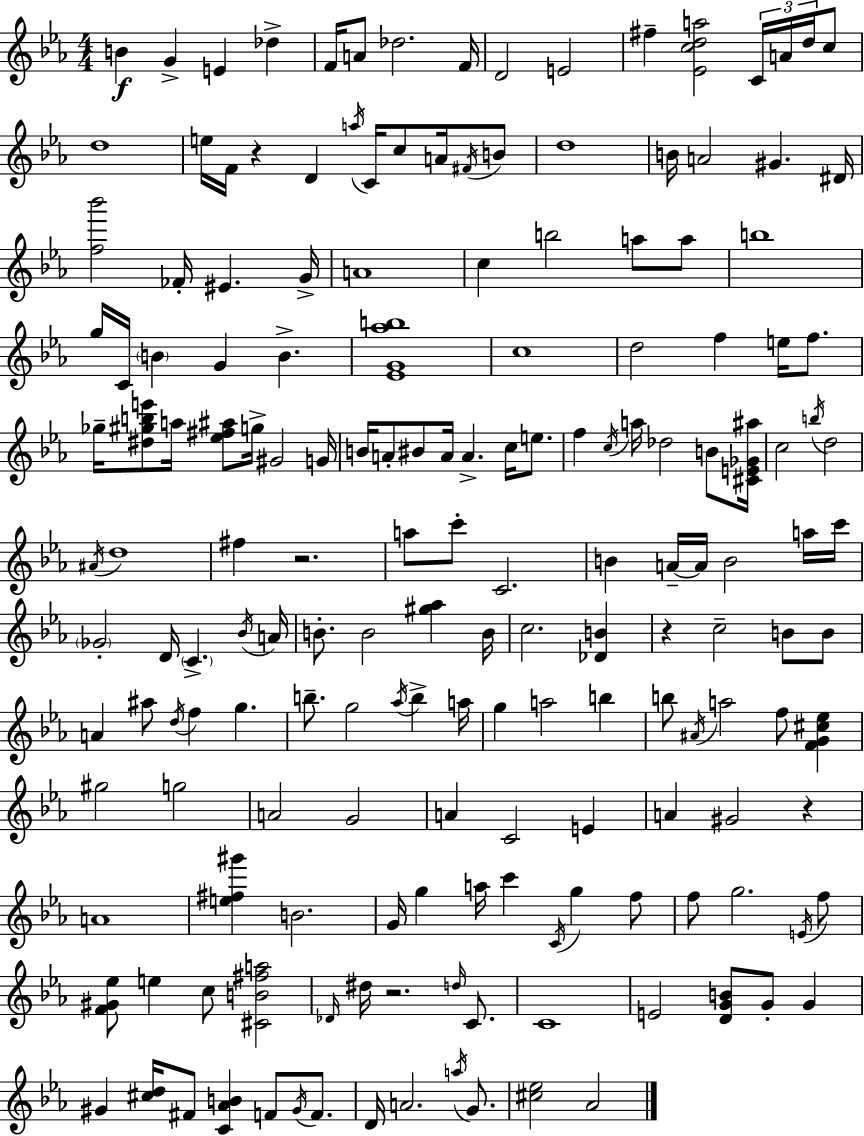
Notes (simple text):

B4/q G4/q E4/q Db5/q F4/s A4/e Db5/h. F4/s D4/h E4/h F#5/q [Eb4,C5,D5,A5]/h 3(C4/s A4/s D5/s) C5/e D5/w E5/s F4/s R/q D4/q {A5/s} C4/s C5/e A4/s {F#4/s} B4/e D5/w B4/s A4/h G#4/q. D#4/s [F5,Bb6]/h Fb4/s E#4/q. G4/s A4/w C5/q B5/h A5/e A5/e B5/w G5/s C4/s B4/q G4/q B4/q. [Eb4,G4,Ab5,B5]/w C5/w D5/h F5/q E5/s F5/e. Gb5/s [D#5,G#5,B5,E6]/e A5/s [Eb5,F#5,A#5]/e G5/s G#4/h G4/s B4/s A4/e B#4/e A4/s A4/q. C5/s E5/e. F5/q {C5/s} A5/s Db5/h B4/e [C#4,E4,Gb4,A#5]/s C5/h {B5/s} D5/h {A#4/s} D5/w F#5/q R/h. A5/e C6/e C4/h. B4/q A4/s A4/s B4/h A5/s C6/s Gb4/h D4/s C4/q. {Bb4/s} A4/s B4/e. B4/h [G#5,Ab5]/q B4/s C5/h. [Db4,B4]/q R/q C5/h B4/e B4/e A4/q A#5/e {D5/s} F5/q G5/q. B5/e. G5/h {Ab5/s} B5/q A5/s G5/q A5/h B5/q B5/e {A#4/s} A5/h F5/e [F4,G4,C#5,Eb5]/q G#5/h G5/h A4/h G4/h A4/q C4/h E4/q A4/q G#4/h R/q A4/w [E5,F#5,G#6]/q B4/h. G4/s G5/q A5/s C6/q {C4/s} G5/q F5/e F5/e G5/h. {E4/s} F5/e [F4,G#4,Eb5]/e E5/q C5/e [C#4,B4,F#5,A5]/h {Db4/s} D#5/s R/h. {D5/s} C4/e. C4/w E4/h [D4,G4,B4]/e G4/e G4/q G#4/q [C#5,D5]/s F#4/e [C4,Ab4,B4]/q F4/e {G#4/s} F4/e. D4/s A4/h. {A5/s} G4/e. [C#5,Eb5]/h Ab4/h